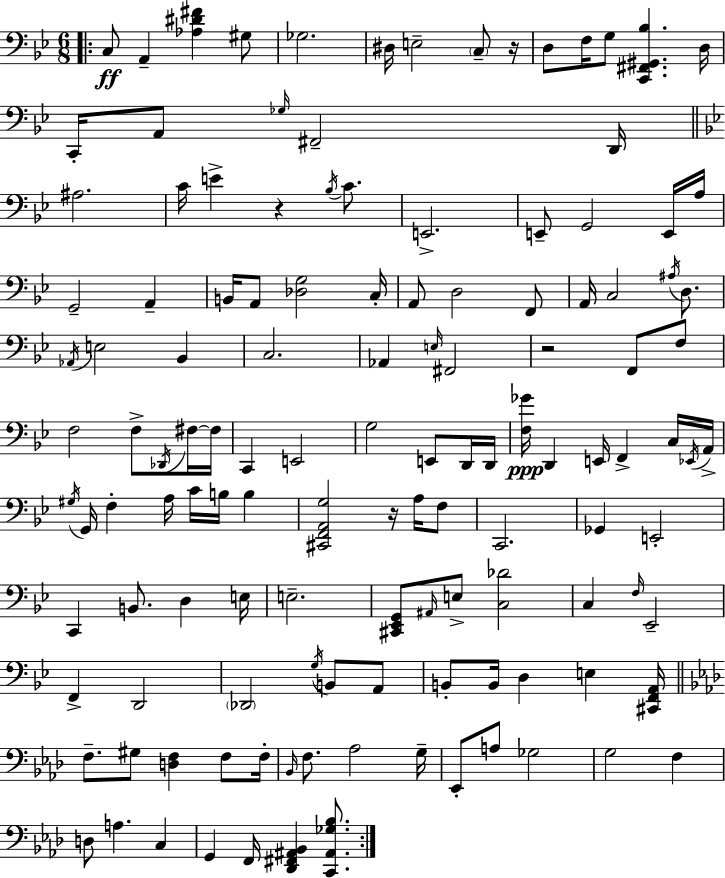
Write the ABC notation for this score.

X:1
T:
M:6/8
L:1/8
K:Bb clef=bass
|: !ff!C, !tenuto!A,,2 [_A,^D^F]2 ^G, | _G,6 | ^D,/2 !tenuto!=E,4 !tenuto!C, z/2 | D, F,/2 G, [C,,^F,,^G,,B,]3 D,/2 |
.C,,/2 A,, {_G,/2} !tenuto!^F,,4 D,,/2 ||
K:Gm clef=bass
^A,6 | C/2 !accent!=E2 z2 {/B,/2} C3/2 | !accent!=E,,6 | !tenuto!=E,, G,,4 =E,,/2 A,/2 |
!tenuto!G,,4 !tenuto!A,,2 | =B,,/2 A,, [_D,G,]4 .C,/2 | A,, D,4 F,, | A,,/2 C,4 {/^A,/2} D,3/2 |
{/_A,,/2} =E,4 B,,2 | C,6 | _A,,2 {=E,/2} ^F,,4 | z4 F,, F, |
F,4 !accent!F, {/_D,,/2} ^F,/2- ^F,/2 | C,,2 =E,,4 | G,4 =E,, D,,/2 D,,/2 | !ppp![F,_G]/2 D,,2 =E,,/2 !accent!F,,2 C,/2 {/_E,,/2} !accent!A,,/2 |
{/^G,/2} =G,,/2 .F,2 A,/2 C/2 =B,/2 =B,2 | [^C,,F,,A,,G,]4 z/2 A,/2 F, | C,,6 | _G,,2 .=E,,4 |
C,,2 =B,,3/2 D,2 =E,/2 | !tenuto!=E,6 | [^C,,E,,G,,] {^A,,/2} !accent!=E, [=C,_D]4 | C,2 {F,/2} !tenuto!E,,4 |
!accent!F,,2 D,,4 | _D,,4 {/G,/2} =B,, A,, | .=B,, =B,,/2 D,2 =E,2 [^C,,F,,A,,]/2 ||
K:Ab clef=bass
!tenuto!F,3/2 ^G, [=D,F,]2 F, .F,/2 | {B,,/2} F,3/2 A,4 !tenuto!G,/2 | .E,, =A, _G,4 | G,4 F,2 |
=D, =A,3 C,2 | G,,2 F,,/2 [D,,^F,,^A,,B,,]2 [C,,^A,,_G,B,]3/2 :|